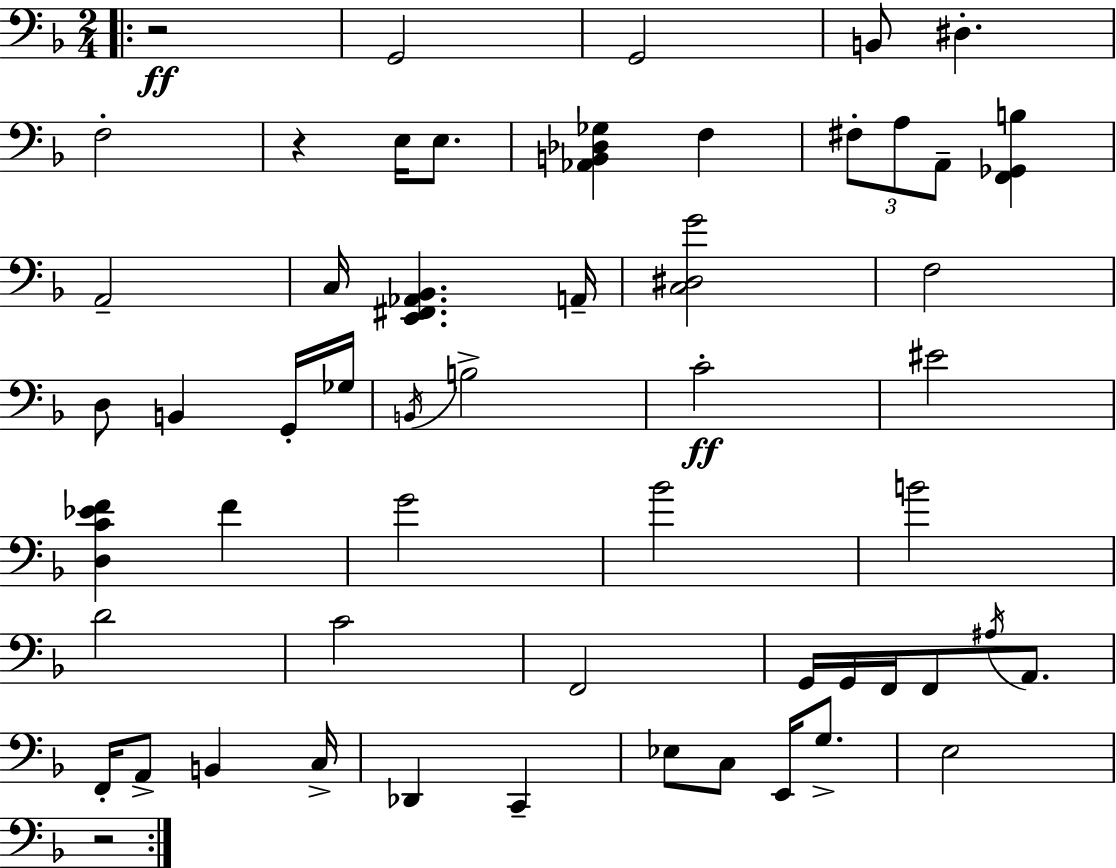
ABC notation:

X:1
T:
M:2/4
L:1/8
K:Dm clef=bass
|: !ff!z4 | G,,4 | G,,4 | =B,, .^D,3 |
.F,4 | z2 E,/2 E,3/2 | [_A,,=B,,_D,_G,]2 F,2 | (3.^F, A, !tenuto!A,, [=F,,_G,,=B,]2 |
!tenuto!A,,4 | C,/2 [E,,^F,,_A,,B,,]3 !tenuto!=A,,/2 | [C,^D,G]4 | F,4 |
D, =B,,2 .G,,/2 _G,/2 | {/=B,,/2} !accent!=B,4 | !ff!.C4 | ^E4 |
[D,C_EF]2 F2 | G4 | B4 | =B4 |
D4 | C4 | F,,4 | G,,/2 G,,/2 F,,/2 F,, {/^A,/2} =A,,3/2 |
.F,,/2 !accent!A,, =B,,2 !accent!C,/2 | _D,,2 !tenuto!C,,2 | _E, C, =E,,/2 !accent!G,3/2 | E,4 |
z4 :|